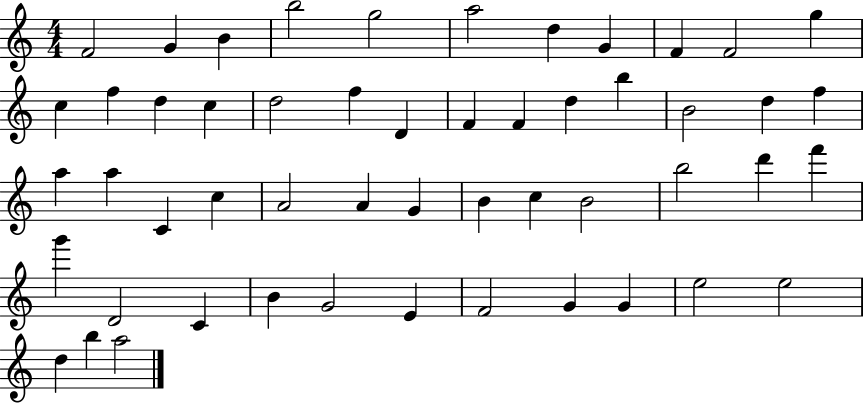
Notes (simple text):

F4/h G4/q B4/q B5/h G5/h A5/h D5/q G4/q F4/q F4/h G5/q C5/q F5/q D5/q C5/q D5/h F5/q D4/q F4/q F4/q D5/q B5/q B4/h D5/q F5/q A5/q A5/q C4/q C5/q A4/h A4/q G4/q B4/q C5/q B4/h B5/h D6/q F6/q G6/q D4/h C4/q B4/q G4/h E4/q F4/h G4/q G4/q E5/h E5/h D5/q B5/q A5/h